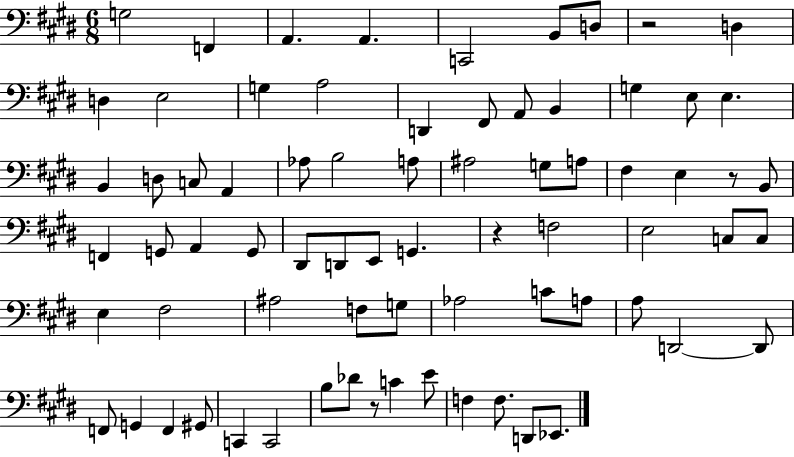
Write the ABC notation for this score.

X:1
T:
M:6/8
L:1/8
K:E clef=bass
=G,4 =F,,2 | A,,3 A,,3 | =C,,4 B,, =D, | z4 =D,2 |
=D,2 E,4 | =G,2 A,4 | =D,,2 F,, A,, B,,2 | =G,2 E, E,3 |
B,,2 =D, =C, A,,2 | _A, B,4 =A, | ^A,4 =G, =A, | F,2 E,2 z B,, |
=F,,2 =G,, A,,2 =G,, | D,, =D,, E,, =G,,3 | z2 =F,4 | E,4 =C, =C, |
E,2 F,4 | ^A,4 =F, =G, | _A,4 =C =A, | A, =D,,4- =D,, |
=F,, =G,,2 =F,,2 ^G,, | =C,,2 =C,,4 | B, _D z =C2 E | =F,2 =F,3/2 =D,, _E,,3/2 |]